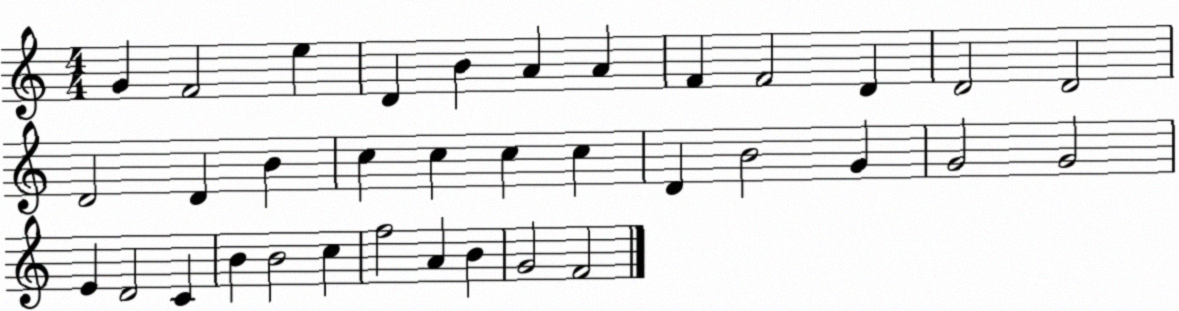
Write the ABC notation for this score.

X:1
T:
M:4/4
L:1/8
K:C
G2 F4 e2 | D2 B2 A2 A2 | F2 F4 D2 | D4 D4 |
D4 D2 B2 | c2 c2 c2 c2 | D2 B4 G2 | G4 G4 |
E2 D4 C2 | B2 B4 c2 | f4 A2 B2 | G4 F4 |]